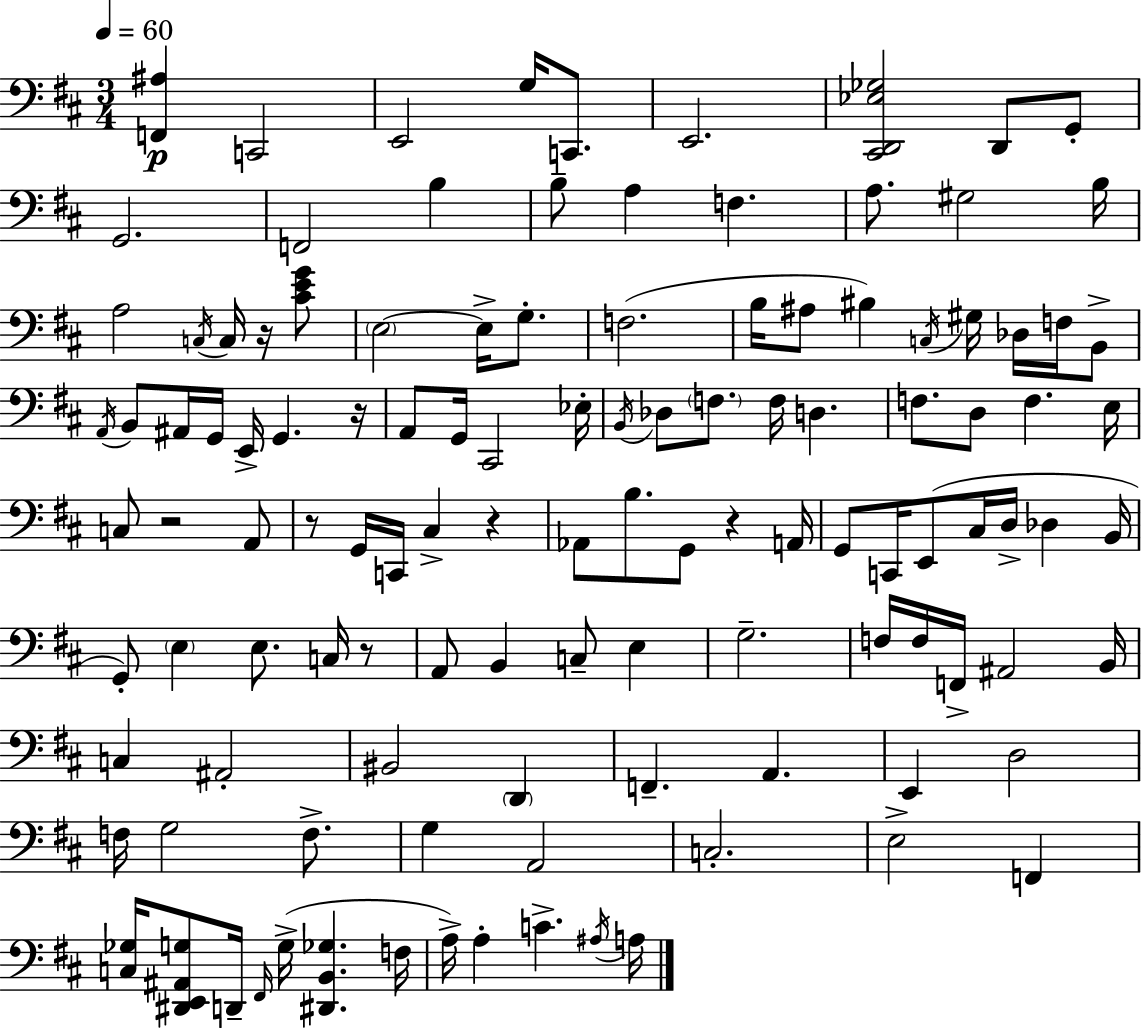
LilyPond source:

{
  \clef bass
  \numericTimeSignature
  \time 3/4
  \key d \major
  \tempo 4 = 60
  <f, ais>4\p c,2 | e,2 g16 c,8. | e,2. | <cis, d, ees ges>2 d,8 g,8-. | \break g,2. | f,2 b4 | b8-- a4 f4. | a8. gis2 b16 | \break a2 \acciaccatura { c16 } c16 r16 <cis' e' g'>8 | \parenthesize e2~ e16-> g8.-. | f2.( | b16 ais8 bis4) \acciaccatura { c16 } gis16 des16 f16 b,8-> | \break \acciaccatura { a,16 } b,8 ais,16 g,16 e,16-> g,4. r16 | a,8 g,16 cis,2 ees16-. | \acciaccatura { b,16 } des8 \parenthesize f8. f16 d4. | f8. d8 f4. e16 | \break c8 r2 a,8 | r8 g,16 c,16 cis4-> r4 | aes,8 b8. g,8 r4 a,16 | g,8 c,16 e,8( cis16 d16-> des4 b,16 | \break g,8-.) \parenthesize e4 e8. c16 r8 | a,8 b,4 c8-- e4 | g2.-- | f16 f16 f,16-> ais,2 b,16 | \break c4 ais,2-. | bis,2 \parenthesize d,4 | f,4.-- a,4. | e,4 d2 | \break f16 g2 f8.-> | g4 a,2 | c2.-. | e2-> f,4 | \break <c ges>16 <dis, e, ais, g>8 d,16-- \grace { fis,16 }( g16-> <dis, b, ges>4. f16 | a16->) a4-. c'4.-> \acciaccatura { ais16 } a16 | \bar "|."
}